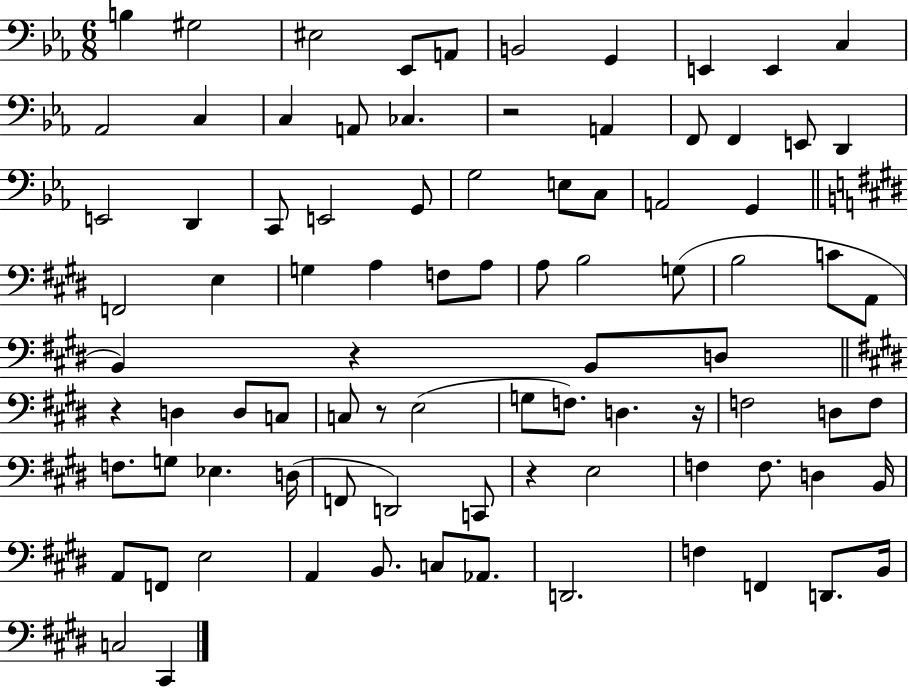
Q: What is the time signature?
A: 6/8